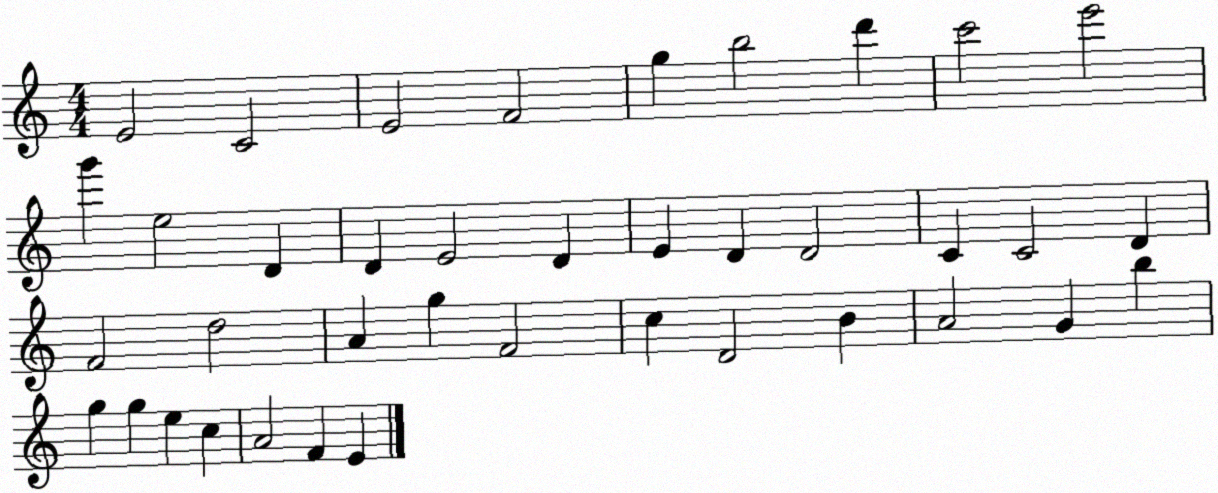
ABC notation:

X:1
T:
M:4/4
L:1/8
K:C
E4 C4 | E4 F4 | g2 b4 d'2 | c'4 e'4 |
g'2 e4 D2 | D2 E4 D2 | E2 D2 D4 | C2 C4 D2 |
F4 d4 | A2 g2 F4 | c2 D4 B2 | A4 G2 b2 |
g2 g2 e2 c2 | A4 F2 E2 |]